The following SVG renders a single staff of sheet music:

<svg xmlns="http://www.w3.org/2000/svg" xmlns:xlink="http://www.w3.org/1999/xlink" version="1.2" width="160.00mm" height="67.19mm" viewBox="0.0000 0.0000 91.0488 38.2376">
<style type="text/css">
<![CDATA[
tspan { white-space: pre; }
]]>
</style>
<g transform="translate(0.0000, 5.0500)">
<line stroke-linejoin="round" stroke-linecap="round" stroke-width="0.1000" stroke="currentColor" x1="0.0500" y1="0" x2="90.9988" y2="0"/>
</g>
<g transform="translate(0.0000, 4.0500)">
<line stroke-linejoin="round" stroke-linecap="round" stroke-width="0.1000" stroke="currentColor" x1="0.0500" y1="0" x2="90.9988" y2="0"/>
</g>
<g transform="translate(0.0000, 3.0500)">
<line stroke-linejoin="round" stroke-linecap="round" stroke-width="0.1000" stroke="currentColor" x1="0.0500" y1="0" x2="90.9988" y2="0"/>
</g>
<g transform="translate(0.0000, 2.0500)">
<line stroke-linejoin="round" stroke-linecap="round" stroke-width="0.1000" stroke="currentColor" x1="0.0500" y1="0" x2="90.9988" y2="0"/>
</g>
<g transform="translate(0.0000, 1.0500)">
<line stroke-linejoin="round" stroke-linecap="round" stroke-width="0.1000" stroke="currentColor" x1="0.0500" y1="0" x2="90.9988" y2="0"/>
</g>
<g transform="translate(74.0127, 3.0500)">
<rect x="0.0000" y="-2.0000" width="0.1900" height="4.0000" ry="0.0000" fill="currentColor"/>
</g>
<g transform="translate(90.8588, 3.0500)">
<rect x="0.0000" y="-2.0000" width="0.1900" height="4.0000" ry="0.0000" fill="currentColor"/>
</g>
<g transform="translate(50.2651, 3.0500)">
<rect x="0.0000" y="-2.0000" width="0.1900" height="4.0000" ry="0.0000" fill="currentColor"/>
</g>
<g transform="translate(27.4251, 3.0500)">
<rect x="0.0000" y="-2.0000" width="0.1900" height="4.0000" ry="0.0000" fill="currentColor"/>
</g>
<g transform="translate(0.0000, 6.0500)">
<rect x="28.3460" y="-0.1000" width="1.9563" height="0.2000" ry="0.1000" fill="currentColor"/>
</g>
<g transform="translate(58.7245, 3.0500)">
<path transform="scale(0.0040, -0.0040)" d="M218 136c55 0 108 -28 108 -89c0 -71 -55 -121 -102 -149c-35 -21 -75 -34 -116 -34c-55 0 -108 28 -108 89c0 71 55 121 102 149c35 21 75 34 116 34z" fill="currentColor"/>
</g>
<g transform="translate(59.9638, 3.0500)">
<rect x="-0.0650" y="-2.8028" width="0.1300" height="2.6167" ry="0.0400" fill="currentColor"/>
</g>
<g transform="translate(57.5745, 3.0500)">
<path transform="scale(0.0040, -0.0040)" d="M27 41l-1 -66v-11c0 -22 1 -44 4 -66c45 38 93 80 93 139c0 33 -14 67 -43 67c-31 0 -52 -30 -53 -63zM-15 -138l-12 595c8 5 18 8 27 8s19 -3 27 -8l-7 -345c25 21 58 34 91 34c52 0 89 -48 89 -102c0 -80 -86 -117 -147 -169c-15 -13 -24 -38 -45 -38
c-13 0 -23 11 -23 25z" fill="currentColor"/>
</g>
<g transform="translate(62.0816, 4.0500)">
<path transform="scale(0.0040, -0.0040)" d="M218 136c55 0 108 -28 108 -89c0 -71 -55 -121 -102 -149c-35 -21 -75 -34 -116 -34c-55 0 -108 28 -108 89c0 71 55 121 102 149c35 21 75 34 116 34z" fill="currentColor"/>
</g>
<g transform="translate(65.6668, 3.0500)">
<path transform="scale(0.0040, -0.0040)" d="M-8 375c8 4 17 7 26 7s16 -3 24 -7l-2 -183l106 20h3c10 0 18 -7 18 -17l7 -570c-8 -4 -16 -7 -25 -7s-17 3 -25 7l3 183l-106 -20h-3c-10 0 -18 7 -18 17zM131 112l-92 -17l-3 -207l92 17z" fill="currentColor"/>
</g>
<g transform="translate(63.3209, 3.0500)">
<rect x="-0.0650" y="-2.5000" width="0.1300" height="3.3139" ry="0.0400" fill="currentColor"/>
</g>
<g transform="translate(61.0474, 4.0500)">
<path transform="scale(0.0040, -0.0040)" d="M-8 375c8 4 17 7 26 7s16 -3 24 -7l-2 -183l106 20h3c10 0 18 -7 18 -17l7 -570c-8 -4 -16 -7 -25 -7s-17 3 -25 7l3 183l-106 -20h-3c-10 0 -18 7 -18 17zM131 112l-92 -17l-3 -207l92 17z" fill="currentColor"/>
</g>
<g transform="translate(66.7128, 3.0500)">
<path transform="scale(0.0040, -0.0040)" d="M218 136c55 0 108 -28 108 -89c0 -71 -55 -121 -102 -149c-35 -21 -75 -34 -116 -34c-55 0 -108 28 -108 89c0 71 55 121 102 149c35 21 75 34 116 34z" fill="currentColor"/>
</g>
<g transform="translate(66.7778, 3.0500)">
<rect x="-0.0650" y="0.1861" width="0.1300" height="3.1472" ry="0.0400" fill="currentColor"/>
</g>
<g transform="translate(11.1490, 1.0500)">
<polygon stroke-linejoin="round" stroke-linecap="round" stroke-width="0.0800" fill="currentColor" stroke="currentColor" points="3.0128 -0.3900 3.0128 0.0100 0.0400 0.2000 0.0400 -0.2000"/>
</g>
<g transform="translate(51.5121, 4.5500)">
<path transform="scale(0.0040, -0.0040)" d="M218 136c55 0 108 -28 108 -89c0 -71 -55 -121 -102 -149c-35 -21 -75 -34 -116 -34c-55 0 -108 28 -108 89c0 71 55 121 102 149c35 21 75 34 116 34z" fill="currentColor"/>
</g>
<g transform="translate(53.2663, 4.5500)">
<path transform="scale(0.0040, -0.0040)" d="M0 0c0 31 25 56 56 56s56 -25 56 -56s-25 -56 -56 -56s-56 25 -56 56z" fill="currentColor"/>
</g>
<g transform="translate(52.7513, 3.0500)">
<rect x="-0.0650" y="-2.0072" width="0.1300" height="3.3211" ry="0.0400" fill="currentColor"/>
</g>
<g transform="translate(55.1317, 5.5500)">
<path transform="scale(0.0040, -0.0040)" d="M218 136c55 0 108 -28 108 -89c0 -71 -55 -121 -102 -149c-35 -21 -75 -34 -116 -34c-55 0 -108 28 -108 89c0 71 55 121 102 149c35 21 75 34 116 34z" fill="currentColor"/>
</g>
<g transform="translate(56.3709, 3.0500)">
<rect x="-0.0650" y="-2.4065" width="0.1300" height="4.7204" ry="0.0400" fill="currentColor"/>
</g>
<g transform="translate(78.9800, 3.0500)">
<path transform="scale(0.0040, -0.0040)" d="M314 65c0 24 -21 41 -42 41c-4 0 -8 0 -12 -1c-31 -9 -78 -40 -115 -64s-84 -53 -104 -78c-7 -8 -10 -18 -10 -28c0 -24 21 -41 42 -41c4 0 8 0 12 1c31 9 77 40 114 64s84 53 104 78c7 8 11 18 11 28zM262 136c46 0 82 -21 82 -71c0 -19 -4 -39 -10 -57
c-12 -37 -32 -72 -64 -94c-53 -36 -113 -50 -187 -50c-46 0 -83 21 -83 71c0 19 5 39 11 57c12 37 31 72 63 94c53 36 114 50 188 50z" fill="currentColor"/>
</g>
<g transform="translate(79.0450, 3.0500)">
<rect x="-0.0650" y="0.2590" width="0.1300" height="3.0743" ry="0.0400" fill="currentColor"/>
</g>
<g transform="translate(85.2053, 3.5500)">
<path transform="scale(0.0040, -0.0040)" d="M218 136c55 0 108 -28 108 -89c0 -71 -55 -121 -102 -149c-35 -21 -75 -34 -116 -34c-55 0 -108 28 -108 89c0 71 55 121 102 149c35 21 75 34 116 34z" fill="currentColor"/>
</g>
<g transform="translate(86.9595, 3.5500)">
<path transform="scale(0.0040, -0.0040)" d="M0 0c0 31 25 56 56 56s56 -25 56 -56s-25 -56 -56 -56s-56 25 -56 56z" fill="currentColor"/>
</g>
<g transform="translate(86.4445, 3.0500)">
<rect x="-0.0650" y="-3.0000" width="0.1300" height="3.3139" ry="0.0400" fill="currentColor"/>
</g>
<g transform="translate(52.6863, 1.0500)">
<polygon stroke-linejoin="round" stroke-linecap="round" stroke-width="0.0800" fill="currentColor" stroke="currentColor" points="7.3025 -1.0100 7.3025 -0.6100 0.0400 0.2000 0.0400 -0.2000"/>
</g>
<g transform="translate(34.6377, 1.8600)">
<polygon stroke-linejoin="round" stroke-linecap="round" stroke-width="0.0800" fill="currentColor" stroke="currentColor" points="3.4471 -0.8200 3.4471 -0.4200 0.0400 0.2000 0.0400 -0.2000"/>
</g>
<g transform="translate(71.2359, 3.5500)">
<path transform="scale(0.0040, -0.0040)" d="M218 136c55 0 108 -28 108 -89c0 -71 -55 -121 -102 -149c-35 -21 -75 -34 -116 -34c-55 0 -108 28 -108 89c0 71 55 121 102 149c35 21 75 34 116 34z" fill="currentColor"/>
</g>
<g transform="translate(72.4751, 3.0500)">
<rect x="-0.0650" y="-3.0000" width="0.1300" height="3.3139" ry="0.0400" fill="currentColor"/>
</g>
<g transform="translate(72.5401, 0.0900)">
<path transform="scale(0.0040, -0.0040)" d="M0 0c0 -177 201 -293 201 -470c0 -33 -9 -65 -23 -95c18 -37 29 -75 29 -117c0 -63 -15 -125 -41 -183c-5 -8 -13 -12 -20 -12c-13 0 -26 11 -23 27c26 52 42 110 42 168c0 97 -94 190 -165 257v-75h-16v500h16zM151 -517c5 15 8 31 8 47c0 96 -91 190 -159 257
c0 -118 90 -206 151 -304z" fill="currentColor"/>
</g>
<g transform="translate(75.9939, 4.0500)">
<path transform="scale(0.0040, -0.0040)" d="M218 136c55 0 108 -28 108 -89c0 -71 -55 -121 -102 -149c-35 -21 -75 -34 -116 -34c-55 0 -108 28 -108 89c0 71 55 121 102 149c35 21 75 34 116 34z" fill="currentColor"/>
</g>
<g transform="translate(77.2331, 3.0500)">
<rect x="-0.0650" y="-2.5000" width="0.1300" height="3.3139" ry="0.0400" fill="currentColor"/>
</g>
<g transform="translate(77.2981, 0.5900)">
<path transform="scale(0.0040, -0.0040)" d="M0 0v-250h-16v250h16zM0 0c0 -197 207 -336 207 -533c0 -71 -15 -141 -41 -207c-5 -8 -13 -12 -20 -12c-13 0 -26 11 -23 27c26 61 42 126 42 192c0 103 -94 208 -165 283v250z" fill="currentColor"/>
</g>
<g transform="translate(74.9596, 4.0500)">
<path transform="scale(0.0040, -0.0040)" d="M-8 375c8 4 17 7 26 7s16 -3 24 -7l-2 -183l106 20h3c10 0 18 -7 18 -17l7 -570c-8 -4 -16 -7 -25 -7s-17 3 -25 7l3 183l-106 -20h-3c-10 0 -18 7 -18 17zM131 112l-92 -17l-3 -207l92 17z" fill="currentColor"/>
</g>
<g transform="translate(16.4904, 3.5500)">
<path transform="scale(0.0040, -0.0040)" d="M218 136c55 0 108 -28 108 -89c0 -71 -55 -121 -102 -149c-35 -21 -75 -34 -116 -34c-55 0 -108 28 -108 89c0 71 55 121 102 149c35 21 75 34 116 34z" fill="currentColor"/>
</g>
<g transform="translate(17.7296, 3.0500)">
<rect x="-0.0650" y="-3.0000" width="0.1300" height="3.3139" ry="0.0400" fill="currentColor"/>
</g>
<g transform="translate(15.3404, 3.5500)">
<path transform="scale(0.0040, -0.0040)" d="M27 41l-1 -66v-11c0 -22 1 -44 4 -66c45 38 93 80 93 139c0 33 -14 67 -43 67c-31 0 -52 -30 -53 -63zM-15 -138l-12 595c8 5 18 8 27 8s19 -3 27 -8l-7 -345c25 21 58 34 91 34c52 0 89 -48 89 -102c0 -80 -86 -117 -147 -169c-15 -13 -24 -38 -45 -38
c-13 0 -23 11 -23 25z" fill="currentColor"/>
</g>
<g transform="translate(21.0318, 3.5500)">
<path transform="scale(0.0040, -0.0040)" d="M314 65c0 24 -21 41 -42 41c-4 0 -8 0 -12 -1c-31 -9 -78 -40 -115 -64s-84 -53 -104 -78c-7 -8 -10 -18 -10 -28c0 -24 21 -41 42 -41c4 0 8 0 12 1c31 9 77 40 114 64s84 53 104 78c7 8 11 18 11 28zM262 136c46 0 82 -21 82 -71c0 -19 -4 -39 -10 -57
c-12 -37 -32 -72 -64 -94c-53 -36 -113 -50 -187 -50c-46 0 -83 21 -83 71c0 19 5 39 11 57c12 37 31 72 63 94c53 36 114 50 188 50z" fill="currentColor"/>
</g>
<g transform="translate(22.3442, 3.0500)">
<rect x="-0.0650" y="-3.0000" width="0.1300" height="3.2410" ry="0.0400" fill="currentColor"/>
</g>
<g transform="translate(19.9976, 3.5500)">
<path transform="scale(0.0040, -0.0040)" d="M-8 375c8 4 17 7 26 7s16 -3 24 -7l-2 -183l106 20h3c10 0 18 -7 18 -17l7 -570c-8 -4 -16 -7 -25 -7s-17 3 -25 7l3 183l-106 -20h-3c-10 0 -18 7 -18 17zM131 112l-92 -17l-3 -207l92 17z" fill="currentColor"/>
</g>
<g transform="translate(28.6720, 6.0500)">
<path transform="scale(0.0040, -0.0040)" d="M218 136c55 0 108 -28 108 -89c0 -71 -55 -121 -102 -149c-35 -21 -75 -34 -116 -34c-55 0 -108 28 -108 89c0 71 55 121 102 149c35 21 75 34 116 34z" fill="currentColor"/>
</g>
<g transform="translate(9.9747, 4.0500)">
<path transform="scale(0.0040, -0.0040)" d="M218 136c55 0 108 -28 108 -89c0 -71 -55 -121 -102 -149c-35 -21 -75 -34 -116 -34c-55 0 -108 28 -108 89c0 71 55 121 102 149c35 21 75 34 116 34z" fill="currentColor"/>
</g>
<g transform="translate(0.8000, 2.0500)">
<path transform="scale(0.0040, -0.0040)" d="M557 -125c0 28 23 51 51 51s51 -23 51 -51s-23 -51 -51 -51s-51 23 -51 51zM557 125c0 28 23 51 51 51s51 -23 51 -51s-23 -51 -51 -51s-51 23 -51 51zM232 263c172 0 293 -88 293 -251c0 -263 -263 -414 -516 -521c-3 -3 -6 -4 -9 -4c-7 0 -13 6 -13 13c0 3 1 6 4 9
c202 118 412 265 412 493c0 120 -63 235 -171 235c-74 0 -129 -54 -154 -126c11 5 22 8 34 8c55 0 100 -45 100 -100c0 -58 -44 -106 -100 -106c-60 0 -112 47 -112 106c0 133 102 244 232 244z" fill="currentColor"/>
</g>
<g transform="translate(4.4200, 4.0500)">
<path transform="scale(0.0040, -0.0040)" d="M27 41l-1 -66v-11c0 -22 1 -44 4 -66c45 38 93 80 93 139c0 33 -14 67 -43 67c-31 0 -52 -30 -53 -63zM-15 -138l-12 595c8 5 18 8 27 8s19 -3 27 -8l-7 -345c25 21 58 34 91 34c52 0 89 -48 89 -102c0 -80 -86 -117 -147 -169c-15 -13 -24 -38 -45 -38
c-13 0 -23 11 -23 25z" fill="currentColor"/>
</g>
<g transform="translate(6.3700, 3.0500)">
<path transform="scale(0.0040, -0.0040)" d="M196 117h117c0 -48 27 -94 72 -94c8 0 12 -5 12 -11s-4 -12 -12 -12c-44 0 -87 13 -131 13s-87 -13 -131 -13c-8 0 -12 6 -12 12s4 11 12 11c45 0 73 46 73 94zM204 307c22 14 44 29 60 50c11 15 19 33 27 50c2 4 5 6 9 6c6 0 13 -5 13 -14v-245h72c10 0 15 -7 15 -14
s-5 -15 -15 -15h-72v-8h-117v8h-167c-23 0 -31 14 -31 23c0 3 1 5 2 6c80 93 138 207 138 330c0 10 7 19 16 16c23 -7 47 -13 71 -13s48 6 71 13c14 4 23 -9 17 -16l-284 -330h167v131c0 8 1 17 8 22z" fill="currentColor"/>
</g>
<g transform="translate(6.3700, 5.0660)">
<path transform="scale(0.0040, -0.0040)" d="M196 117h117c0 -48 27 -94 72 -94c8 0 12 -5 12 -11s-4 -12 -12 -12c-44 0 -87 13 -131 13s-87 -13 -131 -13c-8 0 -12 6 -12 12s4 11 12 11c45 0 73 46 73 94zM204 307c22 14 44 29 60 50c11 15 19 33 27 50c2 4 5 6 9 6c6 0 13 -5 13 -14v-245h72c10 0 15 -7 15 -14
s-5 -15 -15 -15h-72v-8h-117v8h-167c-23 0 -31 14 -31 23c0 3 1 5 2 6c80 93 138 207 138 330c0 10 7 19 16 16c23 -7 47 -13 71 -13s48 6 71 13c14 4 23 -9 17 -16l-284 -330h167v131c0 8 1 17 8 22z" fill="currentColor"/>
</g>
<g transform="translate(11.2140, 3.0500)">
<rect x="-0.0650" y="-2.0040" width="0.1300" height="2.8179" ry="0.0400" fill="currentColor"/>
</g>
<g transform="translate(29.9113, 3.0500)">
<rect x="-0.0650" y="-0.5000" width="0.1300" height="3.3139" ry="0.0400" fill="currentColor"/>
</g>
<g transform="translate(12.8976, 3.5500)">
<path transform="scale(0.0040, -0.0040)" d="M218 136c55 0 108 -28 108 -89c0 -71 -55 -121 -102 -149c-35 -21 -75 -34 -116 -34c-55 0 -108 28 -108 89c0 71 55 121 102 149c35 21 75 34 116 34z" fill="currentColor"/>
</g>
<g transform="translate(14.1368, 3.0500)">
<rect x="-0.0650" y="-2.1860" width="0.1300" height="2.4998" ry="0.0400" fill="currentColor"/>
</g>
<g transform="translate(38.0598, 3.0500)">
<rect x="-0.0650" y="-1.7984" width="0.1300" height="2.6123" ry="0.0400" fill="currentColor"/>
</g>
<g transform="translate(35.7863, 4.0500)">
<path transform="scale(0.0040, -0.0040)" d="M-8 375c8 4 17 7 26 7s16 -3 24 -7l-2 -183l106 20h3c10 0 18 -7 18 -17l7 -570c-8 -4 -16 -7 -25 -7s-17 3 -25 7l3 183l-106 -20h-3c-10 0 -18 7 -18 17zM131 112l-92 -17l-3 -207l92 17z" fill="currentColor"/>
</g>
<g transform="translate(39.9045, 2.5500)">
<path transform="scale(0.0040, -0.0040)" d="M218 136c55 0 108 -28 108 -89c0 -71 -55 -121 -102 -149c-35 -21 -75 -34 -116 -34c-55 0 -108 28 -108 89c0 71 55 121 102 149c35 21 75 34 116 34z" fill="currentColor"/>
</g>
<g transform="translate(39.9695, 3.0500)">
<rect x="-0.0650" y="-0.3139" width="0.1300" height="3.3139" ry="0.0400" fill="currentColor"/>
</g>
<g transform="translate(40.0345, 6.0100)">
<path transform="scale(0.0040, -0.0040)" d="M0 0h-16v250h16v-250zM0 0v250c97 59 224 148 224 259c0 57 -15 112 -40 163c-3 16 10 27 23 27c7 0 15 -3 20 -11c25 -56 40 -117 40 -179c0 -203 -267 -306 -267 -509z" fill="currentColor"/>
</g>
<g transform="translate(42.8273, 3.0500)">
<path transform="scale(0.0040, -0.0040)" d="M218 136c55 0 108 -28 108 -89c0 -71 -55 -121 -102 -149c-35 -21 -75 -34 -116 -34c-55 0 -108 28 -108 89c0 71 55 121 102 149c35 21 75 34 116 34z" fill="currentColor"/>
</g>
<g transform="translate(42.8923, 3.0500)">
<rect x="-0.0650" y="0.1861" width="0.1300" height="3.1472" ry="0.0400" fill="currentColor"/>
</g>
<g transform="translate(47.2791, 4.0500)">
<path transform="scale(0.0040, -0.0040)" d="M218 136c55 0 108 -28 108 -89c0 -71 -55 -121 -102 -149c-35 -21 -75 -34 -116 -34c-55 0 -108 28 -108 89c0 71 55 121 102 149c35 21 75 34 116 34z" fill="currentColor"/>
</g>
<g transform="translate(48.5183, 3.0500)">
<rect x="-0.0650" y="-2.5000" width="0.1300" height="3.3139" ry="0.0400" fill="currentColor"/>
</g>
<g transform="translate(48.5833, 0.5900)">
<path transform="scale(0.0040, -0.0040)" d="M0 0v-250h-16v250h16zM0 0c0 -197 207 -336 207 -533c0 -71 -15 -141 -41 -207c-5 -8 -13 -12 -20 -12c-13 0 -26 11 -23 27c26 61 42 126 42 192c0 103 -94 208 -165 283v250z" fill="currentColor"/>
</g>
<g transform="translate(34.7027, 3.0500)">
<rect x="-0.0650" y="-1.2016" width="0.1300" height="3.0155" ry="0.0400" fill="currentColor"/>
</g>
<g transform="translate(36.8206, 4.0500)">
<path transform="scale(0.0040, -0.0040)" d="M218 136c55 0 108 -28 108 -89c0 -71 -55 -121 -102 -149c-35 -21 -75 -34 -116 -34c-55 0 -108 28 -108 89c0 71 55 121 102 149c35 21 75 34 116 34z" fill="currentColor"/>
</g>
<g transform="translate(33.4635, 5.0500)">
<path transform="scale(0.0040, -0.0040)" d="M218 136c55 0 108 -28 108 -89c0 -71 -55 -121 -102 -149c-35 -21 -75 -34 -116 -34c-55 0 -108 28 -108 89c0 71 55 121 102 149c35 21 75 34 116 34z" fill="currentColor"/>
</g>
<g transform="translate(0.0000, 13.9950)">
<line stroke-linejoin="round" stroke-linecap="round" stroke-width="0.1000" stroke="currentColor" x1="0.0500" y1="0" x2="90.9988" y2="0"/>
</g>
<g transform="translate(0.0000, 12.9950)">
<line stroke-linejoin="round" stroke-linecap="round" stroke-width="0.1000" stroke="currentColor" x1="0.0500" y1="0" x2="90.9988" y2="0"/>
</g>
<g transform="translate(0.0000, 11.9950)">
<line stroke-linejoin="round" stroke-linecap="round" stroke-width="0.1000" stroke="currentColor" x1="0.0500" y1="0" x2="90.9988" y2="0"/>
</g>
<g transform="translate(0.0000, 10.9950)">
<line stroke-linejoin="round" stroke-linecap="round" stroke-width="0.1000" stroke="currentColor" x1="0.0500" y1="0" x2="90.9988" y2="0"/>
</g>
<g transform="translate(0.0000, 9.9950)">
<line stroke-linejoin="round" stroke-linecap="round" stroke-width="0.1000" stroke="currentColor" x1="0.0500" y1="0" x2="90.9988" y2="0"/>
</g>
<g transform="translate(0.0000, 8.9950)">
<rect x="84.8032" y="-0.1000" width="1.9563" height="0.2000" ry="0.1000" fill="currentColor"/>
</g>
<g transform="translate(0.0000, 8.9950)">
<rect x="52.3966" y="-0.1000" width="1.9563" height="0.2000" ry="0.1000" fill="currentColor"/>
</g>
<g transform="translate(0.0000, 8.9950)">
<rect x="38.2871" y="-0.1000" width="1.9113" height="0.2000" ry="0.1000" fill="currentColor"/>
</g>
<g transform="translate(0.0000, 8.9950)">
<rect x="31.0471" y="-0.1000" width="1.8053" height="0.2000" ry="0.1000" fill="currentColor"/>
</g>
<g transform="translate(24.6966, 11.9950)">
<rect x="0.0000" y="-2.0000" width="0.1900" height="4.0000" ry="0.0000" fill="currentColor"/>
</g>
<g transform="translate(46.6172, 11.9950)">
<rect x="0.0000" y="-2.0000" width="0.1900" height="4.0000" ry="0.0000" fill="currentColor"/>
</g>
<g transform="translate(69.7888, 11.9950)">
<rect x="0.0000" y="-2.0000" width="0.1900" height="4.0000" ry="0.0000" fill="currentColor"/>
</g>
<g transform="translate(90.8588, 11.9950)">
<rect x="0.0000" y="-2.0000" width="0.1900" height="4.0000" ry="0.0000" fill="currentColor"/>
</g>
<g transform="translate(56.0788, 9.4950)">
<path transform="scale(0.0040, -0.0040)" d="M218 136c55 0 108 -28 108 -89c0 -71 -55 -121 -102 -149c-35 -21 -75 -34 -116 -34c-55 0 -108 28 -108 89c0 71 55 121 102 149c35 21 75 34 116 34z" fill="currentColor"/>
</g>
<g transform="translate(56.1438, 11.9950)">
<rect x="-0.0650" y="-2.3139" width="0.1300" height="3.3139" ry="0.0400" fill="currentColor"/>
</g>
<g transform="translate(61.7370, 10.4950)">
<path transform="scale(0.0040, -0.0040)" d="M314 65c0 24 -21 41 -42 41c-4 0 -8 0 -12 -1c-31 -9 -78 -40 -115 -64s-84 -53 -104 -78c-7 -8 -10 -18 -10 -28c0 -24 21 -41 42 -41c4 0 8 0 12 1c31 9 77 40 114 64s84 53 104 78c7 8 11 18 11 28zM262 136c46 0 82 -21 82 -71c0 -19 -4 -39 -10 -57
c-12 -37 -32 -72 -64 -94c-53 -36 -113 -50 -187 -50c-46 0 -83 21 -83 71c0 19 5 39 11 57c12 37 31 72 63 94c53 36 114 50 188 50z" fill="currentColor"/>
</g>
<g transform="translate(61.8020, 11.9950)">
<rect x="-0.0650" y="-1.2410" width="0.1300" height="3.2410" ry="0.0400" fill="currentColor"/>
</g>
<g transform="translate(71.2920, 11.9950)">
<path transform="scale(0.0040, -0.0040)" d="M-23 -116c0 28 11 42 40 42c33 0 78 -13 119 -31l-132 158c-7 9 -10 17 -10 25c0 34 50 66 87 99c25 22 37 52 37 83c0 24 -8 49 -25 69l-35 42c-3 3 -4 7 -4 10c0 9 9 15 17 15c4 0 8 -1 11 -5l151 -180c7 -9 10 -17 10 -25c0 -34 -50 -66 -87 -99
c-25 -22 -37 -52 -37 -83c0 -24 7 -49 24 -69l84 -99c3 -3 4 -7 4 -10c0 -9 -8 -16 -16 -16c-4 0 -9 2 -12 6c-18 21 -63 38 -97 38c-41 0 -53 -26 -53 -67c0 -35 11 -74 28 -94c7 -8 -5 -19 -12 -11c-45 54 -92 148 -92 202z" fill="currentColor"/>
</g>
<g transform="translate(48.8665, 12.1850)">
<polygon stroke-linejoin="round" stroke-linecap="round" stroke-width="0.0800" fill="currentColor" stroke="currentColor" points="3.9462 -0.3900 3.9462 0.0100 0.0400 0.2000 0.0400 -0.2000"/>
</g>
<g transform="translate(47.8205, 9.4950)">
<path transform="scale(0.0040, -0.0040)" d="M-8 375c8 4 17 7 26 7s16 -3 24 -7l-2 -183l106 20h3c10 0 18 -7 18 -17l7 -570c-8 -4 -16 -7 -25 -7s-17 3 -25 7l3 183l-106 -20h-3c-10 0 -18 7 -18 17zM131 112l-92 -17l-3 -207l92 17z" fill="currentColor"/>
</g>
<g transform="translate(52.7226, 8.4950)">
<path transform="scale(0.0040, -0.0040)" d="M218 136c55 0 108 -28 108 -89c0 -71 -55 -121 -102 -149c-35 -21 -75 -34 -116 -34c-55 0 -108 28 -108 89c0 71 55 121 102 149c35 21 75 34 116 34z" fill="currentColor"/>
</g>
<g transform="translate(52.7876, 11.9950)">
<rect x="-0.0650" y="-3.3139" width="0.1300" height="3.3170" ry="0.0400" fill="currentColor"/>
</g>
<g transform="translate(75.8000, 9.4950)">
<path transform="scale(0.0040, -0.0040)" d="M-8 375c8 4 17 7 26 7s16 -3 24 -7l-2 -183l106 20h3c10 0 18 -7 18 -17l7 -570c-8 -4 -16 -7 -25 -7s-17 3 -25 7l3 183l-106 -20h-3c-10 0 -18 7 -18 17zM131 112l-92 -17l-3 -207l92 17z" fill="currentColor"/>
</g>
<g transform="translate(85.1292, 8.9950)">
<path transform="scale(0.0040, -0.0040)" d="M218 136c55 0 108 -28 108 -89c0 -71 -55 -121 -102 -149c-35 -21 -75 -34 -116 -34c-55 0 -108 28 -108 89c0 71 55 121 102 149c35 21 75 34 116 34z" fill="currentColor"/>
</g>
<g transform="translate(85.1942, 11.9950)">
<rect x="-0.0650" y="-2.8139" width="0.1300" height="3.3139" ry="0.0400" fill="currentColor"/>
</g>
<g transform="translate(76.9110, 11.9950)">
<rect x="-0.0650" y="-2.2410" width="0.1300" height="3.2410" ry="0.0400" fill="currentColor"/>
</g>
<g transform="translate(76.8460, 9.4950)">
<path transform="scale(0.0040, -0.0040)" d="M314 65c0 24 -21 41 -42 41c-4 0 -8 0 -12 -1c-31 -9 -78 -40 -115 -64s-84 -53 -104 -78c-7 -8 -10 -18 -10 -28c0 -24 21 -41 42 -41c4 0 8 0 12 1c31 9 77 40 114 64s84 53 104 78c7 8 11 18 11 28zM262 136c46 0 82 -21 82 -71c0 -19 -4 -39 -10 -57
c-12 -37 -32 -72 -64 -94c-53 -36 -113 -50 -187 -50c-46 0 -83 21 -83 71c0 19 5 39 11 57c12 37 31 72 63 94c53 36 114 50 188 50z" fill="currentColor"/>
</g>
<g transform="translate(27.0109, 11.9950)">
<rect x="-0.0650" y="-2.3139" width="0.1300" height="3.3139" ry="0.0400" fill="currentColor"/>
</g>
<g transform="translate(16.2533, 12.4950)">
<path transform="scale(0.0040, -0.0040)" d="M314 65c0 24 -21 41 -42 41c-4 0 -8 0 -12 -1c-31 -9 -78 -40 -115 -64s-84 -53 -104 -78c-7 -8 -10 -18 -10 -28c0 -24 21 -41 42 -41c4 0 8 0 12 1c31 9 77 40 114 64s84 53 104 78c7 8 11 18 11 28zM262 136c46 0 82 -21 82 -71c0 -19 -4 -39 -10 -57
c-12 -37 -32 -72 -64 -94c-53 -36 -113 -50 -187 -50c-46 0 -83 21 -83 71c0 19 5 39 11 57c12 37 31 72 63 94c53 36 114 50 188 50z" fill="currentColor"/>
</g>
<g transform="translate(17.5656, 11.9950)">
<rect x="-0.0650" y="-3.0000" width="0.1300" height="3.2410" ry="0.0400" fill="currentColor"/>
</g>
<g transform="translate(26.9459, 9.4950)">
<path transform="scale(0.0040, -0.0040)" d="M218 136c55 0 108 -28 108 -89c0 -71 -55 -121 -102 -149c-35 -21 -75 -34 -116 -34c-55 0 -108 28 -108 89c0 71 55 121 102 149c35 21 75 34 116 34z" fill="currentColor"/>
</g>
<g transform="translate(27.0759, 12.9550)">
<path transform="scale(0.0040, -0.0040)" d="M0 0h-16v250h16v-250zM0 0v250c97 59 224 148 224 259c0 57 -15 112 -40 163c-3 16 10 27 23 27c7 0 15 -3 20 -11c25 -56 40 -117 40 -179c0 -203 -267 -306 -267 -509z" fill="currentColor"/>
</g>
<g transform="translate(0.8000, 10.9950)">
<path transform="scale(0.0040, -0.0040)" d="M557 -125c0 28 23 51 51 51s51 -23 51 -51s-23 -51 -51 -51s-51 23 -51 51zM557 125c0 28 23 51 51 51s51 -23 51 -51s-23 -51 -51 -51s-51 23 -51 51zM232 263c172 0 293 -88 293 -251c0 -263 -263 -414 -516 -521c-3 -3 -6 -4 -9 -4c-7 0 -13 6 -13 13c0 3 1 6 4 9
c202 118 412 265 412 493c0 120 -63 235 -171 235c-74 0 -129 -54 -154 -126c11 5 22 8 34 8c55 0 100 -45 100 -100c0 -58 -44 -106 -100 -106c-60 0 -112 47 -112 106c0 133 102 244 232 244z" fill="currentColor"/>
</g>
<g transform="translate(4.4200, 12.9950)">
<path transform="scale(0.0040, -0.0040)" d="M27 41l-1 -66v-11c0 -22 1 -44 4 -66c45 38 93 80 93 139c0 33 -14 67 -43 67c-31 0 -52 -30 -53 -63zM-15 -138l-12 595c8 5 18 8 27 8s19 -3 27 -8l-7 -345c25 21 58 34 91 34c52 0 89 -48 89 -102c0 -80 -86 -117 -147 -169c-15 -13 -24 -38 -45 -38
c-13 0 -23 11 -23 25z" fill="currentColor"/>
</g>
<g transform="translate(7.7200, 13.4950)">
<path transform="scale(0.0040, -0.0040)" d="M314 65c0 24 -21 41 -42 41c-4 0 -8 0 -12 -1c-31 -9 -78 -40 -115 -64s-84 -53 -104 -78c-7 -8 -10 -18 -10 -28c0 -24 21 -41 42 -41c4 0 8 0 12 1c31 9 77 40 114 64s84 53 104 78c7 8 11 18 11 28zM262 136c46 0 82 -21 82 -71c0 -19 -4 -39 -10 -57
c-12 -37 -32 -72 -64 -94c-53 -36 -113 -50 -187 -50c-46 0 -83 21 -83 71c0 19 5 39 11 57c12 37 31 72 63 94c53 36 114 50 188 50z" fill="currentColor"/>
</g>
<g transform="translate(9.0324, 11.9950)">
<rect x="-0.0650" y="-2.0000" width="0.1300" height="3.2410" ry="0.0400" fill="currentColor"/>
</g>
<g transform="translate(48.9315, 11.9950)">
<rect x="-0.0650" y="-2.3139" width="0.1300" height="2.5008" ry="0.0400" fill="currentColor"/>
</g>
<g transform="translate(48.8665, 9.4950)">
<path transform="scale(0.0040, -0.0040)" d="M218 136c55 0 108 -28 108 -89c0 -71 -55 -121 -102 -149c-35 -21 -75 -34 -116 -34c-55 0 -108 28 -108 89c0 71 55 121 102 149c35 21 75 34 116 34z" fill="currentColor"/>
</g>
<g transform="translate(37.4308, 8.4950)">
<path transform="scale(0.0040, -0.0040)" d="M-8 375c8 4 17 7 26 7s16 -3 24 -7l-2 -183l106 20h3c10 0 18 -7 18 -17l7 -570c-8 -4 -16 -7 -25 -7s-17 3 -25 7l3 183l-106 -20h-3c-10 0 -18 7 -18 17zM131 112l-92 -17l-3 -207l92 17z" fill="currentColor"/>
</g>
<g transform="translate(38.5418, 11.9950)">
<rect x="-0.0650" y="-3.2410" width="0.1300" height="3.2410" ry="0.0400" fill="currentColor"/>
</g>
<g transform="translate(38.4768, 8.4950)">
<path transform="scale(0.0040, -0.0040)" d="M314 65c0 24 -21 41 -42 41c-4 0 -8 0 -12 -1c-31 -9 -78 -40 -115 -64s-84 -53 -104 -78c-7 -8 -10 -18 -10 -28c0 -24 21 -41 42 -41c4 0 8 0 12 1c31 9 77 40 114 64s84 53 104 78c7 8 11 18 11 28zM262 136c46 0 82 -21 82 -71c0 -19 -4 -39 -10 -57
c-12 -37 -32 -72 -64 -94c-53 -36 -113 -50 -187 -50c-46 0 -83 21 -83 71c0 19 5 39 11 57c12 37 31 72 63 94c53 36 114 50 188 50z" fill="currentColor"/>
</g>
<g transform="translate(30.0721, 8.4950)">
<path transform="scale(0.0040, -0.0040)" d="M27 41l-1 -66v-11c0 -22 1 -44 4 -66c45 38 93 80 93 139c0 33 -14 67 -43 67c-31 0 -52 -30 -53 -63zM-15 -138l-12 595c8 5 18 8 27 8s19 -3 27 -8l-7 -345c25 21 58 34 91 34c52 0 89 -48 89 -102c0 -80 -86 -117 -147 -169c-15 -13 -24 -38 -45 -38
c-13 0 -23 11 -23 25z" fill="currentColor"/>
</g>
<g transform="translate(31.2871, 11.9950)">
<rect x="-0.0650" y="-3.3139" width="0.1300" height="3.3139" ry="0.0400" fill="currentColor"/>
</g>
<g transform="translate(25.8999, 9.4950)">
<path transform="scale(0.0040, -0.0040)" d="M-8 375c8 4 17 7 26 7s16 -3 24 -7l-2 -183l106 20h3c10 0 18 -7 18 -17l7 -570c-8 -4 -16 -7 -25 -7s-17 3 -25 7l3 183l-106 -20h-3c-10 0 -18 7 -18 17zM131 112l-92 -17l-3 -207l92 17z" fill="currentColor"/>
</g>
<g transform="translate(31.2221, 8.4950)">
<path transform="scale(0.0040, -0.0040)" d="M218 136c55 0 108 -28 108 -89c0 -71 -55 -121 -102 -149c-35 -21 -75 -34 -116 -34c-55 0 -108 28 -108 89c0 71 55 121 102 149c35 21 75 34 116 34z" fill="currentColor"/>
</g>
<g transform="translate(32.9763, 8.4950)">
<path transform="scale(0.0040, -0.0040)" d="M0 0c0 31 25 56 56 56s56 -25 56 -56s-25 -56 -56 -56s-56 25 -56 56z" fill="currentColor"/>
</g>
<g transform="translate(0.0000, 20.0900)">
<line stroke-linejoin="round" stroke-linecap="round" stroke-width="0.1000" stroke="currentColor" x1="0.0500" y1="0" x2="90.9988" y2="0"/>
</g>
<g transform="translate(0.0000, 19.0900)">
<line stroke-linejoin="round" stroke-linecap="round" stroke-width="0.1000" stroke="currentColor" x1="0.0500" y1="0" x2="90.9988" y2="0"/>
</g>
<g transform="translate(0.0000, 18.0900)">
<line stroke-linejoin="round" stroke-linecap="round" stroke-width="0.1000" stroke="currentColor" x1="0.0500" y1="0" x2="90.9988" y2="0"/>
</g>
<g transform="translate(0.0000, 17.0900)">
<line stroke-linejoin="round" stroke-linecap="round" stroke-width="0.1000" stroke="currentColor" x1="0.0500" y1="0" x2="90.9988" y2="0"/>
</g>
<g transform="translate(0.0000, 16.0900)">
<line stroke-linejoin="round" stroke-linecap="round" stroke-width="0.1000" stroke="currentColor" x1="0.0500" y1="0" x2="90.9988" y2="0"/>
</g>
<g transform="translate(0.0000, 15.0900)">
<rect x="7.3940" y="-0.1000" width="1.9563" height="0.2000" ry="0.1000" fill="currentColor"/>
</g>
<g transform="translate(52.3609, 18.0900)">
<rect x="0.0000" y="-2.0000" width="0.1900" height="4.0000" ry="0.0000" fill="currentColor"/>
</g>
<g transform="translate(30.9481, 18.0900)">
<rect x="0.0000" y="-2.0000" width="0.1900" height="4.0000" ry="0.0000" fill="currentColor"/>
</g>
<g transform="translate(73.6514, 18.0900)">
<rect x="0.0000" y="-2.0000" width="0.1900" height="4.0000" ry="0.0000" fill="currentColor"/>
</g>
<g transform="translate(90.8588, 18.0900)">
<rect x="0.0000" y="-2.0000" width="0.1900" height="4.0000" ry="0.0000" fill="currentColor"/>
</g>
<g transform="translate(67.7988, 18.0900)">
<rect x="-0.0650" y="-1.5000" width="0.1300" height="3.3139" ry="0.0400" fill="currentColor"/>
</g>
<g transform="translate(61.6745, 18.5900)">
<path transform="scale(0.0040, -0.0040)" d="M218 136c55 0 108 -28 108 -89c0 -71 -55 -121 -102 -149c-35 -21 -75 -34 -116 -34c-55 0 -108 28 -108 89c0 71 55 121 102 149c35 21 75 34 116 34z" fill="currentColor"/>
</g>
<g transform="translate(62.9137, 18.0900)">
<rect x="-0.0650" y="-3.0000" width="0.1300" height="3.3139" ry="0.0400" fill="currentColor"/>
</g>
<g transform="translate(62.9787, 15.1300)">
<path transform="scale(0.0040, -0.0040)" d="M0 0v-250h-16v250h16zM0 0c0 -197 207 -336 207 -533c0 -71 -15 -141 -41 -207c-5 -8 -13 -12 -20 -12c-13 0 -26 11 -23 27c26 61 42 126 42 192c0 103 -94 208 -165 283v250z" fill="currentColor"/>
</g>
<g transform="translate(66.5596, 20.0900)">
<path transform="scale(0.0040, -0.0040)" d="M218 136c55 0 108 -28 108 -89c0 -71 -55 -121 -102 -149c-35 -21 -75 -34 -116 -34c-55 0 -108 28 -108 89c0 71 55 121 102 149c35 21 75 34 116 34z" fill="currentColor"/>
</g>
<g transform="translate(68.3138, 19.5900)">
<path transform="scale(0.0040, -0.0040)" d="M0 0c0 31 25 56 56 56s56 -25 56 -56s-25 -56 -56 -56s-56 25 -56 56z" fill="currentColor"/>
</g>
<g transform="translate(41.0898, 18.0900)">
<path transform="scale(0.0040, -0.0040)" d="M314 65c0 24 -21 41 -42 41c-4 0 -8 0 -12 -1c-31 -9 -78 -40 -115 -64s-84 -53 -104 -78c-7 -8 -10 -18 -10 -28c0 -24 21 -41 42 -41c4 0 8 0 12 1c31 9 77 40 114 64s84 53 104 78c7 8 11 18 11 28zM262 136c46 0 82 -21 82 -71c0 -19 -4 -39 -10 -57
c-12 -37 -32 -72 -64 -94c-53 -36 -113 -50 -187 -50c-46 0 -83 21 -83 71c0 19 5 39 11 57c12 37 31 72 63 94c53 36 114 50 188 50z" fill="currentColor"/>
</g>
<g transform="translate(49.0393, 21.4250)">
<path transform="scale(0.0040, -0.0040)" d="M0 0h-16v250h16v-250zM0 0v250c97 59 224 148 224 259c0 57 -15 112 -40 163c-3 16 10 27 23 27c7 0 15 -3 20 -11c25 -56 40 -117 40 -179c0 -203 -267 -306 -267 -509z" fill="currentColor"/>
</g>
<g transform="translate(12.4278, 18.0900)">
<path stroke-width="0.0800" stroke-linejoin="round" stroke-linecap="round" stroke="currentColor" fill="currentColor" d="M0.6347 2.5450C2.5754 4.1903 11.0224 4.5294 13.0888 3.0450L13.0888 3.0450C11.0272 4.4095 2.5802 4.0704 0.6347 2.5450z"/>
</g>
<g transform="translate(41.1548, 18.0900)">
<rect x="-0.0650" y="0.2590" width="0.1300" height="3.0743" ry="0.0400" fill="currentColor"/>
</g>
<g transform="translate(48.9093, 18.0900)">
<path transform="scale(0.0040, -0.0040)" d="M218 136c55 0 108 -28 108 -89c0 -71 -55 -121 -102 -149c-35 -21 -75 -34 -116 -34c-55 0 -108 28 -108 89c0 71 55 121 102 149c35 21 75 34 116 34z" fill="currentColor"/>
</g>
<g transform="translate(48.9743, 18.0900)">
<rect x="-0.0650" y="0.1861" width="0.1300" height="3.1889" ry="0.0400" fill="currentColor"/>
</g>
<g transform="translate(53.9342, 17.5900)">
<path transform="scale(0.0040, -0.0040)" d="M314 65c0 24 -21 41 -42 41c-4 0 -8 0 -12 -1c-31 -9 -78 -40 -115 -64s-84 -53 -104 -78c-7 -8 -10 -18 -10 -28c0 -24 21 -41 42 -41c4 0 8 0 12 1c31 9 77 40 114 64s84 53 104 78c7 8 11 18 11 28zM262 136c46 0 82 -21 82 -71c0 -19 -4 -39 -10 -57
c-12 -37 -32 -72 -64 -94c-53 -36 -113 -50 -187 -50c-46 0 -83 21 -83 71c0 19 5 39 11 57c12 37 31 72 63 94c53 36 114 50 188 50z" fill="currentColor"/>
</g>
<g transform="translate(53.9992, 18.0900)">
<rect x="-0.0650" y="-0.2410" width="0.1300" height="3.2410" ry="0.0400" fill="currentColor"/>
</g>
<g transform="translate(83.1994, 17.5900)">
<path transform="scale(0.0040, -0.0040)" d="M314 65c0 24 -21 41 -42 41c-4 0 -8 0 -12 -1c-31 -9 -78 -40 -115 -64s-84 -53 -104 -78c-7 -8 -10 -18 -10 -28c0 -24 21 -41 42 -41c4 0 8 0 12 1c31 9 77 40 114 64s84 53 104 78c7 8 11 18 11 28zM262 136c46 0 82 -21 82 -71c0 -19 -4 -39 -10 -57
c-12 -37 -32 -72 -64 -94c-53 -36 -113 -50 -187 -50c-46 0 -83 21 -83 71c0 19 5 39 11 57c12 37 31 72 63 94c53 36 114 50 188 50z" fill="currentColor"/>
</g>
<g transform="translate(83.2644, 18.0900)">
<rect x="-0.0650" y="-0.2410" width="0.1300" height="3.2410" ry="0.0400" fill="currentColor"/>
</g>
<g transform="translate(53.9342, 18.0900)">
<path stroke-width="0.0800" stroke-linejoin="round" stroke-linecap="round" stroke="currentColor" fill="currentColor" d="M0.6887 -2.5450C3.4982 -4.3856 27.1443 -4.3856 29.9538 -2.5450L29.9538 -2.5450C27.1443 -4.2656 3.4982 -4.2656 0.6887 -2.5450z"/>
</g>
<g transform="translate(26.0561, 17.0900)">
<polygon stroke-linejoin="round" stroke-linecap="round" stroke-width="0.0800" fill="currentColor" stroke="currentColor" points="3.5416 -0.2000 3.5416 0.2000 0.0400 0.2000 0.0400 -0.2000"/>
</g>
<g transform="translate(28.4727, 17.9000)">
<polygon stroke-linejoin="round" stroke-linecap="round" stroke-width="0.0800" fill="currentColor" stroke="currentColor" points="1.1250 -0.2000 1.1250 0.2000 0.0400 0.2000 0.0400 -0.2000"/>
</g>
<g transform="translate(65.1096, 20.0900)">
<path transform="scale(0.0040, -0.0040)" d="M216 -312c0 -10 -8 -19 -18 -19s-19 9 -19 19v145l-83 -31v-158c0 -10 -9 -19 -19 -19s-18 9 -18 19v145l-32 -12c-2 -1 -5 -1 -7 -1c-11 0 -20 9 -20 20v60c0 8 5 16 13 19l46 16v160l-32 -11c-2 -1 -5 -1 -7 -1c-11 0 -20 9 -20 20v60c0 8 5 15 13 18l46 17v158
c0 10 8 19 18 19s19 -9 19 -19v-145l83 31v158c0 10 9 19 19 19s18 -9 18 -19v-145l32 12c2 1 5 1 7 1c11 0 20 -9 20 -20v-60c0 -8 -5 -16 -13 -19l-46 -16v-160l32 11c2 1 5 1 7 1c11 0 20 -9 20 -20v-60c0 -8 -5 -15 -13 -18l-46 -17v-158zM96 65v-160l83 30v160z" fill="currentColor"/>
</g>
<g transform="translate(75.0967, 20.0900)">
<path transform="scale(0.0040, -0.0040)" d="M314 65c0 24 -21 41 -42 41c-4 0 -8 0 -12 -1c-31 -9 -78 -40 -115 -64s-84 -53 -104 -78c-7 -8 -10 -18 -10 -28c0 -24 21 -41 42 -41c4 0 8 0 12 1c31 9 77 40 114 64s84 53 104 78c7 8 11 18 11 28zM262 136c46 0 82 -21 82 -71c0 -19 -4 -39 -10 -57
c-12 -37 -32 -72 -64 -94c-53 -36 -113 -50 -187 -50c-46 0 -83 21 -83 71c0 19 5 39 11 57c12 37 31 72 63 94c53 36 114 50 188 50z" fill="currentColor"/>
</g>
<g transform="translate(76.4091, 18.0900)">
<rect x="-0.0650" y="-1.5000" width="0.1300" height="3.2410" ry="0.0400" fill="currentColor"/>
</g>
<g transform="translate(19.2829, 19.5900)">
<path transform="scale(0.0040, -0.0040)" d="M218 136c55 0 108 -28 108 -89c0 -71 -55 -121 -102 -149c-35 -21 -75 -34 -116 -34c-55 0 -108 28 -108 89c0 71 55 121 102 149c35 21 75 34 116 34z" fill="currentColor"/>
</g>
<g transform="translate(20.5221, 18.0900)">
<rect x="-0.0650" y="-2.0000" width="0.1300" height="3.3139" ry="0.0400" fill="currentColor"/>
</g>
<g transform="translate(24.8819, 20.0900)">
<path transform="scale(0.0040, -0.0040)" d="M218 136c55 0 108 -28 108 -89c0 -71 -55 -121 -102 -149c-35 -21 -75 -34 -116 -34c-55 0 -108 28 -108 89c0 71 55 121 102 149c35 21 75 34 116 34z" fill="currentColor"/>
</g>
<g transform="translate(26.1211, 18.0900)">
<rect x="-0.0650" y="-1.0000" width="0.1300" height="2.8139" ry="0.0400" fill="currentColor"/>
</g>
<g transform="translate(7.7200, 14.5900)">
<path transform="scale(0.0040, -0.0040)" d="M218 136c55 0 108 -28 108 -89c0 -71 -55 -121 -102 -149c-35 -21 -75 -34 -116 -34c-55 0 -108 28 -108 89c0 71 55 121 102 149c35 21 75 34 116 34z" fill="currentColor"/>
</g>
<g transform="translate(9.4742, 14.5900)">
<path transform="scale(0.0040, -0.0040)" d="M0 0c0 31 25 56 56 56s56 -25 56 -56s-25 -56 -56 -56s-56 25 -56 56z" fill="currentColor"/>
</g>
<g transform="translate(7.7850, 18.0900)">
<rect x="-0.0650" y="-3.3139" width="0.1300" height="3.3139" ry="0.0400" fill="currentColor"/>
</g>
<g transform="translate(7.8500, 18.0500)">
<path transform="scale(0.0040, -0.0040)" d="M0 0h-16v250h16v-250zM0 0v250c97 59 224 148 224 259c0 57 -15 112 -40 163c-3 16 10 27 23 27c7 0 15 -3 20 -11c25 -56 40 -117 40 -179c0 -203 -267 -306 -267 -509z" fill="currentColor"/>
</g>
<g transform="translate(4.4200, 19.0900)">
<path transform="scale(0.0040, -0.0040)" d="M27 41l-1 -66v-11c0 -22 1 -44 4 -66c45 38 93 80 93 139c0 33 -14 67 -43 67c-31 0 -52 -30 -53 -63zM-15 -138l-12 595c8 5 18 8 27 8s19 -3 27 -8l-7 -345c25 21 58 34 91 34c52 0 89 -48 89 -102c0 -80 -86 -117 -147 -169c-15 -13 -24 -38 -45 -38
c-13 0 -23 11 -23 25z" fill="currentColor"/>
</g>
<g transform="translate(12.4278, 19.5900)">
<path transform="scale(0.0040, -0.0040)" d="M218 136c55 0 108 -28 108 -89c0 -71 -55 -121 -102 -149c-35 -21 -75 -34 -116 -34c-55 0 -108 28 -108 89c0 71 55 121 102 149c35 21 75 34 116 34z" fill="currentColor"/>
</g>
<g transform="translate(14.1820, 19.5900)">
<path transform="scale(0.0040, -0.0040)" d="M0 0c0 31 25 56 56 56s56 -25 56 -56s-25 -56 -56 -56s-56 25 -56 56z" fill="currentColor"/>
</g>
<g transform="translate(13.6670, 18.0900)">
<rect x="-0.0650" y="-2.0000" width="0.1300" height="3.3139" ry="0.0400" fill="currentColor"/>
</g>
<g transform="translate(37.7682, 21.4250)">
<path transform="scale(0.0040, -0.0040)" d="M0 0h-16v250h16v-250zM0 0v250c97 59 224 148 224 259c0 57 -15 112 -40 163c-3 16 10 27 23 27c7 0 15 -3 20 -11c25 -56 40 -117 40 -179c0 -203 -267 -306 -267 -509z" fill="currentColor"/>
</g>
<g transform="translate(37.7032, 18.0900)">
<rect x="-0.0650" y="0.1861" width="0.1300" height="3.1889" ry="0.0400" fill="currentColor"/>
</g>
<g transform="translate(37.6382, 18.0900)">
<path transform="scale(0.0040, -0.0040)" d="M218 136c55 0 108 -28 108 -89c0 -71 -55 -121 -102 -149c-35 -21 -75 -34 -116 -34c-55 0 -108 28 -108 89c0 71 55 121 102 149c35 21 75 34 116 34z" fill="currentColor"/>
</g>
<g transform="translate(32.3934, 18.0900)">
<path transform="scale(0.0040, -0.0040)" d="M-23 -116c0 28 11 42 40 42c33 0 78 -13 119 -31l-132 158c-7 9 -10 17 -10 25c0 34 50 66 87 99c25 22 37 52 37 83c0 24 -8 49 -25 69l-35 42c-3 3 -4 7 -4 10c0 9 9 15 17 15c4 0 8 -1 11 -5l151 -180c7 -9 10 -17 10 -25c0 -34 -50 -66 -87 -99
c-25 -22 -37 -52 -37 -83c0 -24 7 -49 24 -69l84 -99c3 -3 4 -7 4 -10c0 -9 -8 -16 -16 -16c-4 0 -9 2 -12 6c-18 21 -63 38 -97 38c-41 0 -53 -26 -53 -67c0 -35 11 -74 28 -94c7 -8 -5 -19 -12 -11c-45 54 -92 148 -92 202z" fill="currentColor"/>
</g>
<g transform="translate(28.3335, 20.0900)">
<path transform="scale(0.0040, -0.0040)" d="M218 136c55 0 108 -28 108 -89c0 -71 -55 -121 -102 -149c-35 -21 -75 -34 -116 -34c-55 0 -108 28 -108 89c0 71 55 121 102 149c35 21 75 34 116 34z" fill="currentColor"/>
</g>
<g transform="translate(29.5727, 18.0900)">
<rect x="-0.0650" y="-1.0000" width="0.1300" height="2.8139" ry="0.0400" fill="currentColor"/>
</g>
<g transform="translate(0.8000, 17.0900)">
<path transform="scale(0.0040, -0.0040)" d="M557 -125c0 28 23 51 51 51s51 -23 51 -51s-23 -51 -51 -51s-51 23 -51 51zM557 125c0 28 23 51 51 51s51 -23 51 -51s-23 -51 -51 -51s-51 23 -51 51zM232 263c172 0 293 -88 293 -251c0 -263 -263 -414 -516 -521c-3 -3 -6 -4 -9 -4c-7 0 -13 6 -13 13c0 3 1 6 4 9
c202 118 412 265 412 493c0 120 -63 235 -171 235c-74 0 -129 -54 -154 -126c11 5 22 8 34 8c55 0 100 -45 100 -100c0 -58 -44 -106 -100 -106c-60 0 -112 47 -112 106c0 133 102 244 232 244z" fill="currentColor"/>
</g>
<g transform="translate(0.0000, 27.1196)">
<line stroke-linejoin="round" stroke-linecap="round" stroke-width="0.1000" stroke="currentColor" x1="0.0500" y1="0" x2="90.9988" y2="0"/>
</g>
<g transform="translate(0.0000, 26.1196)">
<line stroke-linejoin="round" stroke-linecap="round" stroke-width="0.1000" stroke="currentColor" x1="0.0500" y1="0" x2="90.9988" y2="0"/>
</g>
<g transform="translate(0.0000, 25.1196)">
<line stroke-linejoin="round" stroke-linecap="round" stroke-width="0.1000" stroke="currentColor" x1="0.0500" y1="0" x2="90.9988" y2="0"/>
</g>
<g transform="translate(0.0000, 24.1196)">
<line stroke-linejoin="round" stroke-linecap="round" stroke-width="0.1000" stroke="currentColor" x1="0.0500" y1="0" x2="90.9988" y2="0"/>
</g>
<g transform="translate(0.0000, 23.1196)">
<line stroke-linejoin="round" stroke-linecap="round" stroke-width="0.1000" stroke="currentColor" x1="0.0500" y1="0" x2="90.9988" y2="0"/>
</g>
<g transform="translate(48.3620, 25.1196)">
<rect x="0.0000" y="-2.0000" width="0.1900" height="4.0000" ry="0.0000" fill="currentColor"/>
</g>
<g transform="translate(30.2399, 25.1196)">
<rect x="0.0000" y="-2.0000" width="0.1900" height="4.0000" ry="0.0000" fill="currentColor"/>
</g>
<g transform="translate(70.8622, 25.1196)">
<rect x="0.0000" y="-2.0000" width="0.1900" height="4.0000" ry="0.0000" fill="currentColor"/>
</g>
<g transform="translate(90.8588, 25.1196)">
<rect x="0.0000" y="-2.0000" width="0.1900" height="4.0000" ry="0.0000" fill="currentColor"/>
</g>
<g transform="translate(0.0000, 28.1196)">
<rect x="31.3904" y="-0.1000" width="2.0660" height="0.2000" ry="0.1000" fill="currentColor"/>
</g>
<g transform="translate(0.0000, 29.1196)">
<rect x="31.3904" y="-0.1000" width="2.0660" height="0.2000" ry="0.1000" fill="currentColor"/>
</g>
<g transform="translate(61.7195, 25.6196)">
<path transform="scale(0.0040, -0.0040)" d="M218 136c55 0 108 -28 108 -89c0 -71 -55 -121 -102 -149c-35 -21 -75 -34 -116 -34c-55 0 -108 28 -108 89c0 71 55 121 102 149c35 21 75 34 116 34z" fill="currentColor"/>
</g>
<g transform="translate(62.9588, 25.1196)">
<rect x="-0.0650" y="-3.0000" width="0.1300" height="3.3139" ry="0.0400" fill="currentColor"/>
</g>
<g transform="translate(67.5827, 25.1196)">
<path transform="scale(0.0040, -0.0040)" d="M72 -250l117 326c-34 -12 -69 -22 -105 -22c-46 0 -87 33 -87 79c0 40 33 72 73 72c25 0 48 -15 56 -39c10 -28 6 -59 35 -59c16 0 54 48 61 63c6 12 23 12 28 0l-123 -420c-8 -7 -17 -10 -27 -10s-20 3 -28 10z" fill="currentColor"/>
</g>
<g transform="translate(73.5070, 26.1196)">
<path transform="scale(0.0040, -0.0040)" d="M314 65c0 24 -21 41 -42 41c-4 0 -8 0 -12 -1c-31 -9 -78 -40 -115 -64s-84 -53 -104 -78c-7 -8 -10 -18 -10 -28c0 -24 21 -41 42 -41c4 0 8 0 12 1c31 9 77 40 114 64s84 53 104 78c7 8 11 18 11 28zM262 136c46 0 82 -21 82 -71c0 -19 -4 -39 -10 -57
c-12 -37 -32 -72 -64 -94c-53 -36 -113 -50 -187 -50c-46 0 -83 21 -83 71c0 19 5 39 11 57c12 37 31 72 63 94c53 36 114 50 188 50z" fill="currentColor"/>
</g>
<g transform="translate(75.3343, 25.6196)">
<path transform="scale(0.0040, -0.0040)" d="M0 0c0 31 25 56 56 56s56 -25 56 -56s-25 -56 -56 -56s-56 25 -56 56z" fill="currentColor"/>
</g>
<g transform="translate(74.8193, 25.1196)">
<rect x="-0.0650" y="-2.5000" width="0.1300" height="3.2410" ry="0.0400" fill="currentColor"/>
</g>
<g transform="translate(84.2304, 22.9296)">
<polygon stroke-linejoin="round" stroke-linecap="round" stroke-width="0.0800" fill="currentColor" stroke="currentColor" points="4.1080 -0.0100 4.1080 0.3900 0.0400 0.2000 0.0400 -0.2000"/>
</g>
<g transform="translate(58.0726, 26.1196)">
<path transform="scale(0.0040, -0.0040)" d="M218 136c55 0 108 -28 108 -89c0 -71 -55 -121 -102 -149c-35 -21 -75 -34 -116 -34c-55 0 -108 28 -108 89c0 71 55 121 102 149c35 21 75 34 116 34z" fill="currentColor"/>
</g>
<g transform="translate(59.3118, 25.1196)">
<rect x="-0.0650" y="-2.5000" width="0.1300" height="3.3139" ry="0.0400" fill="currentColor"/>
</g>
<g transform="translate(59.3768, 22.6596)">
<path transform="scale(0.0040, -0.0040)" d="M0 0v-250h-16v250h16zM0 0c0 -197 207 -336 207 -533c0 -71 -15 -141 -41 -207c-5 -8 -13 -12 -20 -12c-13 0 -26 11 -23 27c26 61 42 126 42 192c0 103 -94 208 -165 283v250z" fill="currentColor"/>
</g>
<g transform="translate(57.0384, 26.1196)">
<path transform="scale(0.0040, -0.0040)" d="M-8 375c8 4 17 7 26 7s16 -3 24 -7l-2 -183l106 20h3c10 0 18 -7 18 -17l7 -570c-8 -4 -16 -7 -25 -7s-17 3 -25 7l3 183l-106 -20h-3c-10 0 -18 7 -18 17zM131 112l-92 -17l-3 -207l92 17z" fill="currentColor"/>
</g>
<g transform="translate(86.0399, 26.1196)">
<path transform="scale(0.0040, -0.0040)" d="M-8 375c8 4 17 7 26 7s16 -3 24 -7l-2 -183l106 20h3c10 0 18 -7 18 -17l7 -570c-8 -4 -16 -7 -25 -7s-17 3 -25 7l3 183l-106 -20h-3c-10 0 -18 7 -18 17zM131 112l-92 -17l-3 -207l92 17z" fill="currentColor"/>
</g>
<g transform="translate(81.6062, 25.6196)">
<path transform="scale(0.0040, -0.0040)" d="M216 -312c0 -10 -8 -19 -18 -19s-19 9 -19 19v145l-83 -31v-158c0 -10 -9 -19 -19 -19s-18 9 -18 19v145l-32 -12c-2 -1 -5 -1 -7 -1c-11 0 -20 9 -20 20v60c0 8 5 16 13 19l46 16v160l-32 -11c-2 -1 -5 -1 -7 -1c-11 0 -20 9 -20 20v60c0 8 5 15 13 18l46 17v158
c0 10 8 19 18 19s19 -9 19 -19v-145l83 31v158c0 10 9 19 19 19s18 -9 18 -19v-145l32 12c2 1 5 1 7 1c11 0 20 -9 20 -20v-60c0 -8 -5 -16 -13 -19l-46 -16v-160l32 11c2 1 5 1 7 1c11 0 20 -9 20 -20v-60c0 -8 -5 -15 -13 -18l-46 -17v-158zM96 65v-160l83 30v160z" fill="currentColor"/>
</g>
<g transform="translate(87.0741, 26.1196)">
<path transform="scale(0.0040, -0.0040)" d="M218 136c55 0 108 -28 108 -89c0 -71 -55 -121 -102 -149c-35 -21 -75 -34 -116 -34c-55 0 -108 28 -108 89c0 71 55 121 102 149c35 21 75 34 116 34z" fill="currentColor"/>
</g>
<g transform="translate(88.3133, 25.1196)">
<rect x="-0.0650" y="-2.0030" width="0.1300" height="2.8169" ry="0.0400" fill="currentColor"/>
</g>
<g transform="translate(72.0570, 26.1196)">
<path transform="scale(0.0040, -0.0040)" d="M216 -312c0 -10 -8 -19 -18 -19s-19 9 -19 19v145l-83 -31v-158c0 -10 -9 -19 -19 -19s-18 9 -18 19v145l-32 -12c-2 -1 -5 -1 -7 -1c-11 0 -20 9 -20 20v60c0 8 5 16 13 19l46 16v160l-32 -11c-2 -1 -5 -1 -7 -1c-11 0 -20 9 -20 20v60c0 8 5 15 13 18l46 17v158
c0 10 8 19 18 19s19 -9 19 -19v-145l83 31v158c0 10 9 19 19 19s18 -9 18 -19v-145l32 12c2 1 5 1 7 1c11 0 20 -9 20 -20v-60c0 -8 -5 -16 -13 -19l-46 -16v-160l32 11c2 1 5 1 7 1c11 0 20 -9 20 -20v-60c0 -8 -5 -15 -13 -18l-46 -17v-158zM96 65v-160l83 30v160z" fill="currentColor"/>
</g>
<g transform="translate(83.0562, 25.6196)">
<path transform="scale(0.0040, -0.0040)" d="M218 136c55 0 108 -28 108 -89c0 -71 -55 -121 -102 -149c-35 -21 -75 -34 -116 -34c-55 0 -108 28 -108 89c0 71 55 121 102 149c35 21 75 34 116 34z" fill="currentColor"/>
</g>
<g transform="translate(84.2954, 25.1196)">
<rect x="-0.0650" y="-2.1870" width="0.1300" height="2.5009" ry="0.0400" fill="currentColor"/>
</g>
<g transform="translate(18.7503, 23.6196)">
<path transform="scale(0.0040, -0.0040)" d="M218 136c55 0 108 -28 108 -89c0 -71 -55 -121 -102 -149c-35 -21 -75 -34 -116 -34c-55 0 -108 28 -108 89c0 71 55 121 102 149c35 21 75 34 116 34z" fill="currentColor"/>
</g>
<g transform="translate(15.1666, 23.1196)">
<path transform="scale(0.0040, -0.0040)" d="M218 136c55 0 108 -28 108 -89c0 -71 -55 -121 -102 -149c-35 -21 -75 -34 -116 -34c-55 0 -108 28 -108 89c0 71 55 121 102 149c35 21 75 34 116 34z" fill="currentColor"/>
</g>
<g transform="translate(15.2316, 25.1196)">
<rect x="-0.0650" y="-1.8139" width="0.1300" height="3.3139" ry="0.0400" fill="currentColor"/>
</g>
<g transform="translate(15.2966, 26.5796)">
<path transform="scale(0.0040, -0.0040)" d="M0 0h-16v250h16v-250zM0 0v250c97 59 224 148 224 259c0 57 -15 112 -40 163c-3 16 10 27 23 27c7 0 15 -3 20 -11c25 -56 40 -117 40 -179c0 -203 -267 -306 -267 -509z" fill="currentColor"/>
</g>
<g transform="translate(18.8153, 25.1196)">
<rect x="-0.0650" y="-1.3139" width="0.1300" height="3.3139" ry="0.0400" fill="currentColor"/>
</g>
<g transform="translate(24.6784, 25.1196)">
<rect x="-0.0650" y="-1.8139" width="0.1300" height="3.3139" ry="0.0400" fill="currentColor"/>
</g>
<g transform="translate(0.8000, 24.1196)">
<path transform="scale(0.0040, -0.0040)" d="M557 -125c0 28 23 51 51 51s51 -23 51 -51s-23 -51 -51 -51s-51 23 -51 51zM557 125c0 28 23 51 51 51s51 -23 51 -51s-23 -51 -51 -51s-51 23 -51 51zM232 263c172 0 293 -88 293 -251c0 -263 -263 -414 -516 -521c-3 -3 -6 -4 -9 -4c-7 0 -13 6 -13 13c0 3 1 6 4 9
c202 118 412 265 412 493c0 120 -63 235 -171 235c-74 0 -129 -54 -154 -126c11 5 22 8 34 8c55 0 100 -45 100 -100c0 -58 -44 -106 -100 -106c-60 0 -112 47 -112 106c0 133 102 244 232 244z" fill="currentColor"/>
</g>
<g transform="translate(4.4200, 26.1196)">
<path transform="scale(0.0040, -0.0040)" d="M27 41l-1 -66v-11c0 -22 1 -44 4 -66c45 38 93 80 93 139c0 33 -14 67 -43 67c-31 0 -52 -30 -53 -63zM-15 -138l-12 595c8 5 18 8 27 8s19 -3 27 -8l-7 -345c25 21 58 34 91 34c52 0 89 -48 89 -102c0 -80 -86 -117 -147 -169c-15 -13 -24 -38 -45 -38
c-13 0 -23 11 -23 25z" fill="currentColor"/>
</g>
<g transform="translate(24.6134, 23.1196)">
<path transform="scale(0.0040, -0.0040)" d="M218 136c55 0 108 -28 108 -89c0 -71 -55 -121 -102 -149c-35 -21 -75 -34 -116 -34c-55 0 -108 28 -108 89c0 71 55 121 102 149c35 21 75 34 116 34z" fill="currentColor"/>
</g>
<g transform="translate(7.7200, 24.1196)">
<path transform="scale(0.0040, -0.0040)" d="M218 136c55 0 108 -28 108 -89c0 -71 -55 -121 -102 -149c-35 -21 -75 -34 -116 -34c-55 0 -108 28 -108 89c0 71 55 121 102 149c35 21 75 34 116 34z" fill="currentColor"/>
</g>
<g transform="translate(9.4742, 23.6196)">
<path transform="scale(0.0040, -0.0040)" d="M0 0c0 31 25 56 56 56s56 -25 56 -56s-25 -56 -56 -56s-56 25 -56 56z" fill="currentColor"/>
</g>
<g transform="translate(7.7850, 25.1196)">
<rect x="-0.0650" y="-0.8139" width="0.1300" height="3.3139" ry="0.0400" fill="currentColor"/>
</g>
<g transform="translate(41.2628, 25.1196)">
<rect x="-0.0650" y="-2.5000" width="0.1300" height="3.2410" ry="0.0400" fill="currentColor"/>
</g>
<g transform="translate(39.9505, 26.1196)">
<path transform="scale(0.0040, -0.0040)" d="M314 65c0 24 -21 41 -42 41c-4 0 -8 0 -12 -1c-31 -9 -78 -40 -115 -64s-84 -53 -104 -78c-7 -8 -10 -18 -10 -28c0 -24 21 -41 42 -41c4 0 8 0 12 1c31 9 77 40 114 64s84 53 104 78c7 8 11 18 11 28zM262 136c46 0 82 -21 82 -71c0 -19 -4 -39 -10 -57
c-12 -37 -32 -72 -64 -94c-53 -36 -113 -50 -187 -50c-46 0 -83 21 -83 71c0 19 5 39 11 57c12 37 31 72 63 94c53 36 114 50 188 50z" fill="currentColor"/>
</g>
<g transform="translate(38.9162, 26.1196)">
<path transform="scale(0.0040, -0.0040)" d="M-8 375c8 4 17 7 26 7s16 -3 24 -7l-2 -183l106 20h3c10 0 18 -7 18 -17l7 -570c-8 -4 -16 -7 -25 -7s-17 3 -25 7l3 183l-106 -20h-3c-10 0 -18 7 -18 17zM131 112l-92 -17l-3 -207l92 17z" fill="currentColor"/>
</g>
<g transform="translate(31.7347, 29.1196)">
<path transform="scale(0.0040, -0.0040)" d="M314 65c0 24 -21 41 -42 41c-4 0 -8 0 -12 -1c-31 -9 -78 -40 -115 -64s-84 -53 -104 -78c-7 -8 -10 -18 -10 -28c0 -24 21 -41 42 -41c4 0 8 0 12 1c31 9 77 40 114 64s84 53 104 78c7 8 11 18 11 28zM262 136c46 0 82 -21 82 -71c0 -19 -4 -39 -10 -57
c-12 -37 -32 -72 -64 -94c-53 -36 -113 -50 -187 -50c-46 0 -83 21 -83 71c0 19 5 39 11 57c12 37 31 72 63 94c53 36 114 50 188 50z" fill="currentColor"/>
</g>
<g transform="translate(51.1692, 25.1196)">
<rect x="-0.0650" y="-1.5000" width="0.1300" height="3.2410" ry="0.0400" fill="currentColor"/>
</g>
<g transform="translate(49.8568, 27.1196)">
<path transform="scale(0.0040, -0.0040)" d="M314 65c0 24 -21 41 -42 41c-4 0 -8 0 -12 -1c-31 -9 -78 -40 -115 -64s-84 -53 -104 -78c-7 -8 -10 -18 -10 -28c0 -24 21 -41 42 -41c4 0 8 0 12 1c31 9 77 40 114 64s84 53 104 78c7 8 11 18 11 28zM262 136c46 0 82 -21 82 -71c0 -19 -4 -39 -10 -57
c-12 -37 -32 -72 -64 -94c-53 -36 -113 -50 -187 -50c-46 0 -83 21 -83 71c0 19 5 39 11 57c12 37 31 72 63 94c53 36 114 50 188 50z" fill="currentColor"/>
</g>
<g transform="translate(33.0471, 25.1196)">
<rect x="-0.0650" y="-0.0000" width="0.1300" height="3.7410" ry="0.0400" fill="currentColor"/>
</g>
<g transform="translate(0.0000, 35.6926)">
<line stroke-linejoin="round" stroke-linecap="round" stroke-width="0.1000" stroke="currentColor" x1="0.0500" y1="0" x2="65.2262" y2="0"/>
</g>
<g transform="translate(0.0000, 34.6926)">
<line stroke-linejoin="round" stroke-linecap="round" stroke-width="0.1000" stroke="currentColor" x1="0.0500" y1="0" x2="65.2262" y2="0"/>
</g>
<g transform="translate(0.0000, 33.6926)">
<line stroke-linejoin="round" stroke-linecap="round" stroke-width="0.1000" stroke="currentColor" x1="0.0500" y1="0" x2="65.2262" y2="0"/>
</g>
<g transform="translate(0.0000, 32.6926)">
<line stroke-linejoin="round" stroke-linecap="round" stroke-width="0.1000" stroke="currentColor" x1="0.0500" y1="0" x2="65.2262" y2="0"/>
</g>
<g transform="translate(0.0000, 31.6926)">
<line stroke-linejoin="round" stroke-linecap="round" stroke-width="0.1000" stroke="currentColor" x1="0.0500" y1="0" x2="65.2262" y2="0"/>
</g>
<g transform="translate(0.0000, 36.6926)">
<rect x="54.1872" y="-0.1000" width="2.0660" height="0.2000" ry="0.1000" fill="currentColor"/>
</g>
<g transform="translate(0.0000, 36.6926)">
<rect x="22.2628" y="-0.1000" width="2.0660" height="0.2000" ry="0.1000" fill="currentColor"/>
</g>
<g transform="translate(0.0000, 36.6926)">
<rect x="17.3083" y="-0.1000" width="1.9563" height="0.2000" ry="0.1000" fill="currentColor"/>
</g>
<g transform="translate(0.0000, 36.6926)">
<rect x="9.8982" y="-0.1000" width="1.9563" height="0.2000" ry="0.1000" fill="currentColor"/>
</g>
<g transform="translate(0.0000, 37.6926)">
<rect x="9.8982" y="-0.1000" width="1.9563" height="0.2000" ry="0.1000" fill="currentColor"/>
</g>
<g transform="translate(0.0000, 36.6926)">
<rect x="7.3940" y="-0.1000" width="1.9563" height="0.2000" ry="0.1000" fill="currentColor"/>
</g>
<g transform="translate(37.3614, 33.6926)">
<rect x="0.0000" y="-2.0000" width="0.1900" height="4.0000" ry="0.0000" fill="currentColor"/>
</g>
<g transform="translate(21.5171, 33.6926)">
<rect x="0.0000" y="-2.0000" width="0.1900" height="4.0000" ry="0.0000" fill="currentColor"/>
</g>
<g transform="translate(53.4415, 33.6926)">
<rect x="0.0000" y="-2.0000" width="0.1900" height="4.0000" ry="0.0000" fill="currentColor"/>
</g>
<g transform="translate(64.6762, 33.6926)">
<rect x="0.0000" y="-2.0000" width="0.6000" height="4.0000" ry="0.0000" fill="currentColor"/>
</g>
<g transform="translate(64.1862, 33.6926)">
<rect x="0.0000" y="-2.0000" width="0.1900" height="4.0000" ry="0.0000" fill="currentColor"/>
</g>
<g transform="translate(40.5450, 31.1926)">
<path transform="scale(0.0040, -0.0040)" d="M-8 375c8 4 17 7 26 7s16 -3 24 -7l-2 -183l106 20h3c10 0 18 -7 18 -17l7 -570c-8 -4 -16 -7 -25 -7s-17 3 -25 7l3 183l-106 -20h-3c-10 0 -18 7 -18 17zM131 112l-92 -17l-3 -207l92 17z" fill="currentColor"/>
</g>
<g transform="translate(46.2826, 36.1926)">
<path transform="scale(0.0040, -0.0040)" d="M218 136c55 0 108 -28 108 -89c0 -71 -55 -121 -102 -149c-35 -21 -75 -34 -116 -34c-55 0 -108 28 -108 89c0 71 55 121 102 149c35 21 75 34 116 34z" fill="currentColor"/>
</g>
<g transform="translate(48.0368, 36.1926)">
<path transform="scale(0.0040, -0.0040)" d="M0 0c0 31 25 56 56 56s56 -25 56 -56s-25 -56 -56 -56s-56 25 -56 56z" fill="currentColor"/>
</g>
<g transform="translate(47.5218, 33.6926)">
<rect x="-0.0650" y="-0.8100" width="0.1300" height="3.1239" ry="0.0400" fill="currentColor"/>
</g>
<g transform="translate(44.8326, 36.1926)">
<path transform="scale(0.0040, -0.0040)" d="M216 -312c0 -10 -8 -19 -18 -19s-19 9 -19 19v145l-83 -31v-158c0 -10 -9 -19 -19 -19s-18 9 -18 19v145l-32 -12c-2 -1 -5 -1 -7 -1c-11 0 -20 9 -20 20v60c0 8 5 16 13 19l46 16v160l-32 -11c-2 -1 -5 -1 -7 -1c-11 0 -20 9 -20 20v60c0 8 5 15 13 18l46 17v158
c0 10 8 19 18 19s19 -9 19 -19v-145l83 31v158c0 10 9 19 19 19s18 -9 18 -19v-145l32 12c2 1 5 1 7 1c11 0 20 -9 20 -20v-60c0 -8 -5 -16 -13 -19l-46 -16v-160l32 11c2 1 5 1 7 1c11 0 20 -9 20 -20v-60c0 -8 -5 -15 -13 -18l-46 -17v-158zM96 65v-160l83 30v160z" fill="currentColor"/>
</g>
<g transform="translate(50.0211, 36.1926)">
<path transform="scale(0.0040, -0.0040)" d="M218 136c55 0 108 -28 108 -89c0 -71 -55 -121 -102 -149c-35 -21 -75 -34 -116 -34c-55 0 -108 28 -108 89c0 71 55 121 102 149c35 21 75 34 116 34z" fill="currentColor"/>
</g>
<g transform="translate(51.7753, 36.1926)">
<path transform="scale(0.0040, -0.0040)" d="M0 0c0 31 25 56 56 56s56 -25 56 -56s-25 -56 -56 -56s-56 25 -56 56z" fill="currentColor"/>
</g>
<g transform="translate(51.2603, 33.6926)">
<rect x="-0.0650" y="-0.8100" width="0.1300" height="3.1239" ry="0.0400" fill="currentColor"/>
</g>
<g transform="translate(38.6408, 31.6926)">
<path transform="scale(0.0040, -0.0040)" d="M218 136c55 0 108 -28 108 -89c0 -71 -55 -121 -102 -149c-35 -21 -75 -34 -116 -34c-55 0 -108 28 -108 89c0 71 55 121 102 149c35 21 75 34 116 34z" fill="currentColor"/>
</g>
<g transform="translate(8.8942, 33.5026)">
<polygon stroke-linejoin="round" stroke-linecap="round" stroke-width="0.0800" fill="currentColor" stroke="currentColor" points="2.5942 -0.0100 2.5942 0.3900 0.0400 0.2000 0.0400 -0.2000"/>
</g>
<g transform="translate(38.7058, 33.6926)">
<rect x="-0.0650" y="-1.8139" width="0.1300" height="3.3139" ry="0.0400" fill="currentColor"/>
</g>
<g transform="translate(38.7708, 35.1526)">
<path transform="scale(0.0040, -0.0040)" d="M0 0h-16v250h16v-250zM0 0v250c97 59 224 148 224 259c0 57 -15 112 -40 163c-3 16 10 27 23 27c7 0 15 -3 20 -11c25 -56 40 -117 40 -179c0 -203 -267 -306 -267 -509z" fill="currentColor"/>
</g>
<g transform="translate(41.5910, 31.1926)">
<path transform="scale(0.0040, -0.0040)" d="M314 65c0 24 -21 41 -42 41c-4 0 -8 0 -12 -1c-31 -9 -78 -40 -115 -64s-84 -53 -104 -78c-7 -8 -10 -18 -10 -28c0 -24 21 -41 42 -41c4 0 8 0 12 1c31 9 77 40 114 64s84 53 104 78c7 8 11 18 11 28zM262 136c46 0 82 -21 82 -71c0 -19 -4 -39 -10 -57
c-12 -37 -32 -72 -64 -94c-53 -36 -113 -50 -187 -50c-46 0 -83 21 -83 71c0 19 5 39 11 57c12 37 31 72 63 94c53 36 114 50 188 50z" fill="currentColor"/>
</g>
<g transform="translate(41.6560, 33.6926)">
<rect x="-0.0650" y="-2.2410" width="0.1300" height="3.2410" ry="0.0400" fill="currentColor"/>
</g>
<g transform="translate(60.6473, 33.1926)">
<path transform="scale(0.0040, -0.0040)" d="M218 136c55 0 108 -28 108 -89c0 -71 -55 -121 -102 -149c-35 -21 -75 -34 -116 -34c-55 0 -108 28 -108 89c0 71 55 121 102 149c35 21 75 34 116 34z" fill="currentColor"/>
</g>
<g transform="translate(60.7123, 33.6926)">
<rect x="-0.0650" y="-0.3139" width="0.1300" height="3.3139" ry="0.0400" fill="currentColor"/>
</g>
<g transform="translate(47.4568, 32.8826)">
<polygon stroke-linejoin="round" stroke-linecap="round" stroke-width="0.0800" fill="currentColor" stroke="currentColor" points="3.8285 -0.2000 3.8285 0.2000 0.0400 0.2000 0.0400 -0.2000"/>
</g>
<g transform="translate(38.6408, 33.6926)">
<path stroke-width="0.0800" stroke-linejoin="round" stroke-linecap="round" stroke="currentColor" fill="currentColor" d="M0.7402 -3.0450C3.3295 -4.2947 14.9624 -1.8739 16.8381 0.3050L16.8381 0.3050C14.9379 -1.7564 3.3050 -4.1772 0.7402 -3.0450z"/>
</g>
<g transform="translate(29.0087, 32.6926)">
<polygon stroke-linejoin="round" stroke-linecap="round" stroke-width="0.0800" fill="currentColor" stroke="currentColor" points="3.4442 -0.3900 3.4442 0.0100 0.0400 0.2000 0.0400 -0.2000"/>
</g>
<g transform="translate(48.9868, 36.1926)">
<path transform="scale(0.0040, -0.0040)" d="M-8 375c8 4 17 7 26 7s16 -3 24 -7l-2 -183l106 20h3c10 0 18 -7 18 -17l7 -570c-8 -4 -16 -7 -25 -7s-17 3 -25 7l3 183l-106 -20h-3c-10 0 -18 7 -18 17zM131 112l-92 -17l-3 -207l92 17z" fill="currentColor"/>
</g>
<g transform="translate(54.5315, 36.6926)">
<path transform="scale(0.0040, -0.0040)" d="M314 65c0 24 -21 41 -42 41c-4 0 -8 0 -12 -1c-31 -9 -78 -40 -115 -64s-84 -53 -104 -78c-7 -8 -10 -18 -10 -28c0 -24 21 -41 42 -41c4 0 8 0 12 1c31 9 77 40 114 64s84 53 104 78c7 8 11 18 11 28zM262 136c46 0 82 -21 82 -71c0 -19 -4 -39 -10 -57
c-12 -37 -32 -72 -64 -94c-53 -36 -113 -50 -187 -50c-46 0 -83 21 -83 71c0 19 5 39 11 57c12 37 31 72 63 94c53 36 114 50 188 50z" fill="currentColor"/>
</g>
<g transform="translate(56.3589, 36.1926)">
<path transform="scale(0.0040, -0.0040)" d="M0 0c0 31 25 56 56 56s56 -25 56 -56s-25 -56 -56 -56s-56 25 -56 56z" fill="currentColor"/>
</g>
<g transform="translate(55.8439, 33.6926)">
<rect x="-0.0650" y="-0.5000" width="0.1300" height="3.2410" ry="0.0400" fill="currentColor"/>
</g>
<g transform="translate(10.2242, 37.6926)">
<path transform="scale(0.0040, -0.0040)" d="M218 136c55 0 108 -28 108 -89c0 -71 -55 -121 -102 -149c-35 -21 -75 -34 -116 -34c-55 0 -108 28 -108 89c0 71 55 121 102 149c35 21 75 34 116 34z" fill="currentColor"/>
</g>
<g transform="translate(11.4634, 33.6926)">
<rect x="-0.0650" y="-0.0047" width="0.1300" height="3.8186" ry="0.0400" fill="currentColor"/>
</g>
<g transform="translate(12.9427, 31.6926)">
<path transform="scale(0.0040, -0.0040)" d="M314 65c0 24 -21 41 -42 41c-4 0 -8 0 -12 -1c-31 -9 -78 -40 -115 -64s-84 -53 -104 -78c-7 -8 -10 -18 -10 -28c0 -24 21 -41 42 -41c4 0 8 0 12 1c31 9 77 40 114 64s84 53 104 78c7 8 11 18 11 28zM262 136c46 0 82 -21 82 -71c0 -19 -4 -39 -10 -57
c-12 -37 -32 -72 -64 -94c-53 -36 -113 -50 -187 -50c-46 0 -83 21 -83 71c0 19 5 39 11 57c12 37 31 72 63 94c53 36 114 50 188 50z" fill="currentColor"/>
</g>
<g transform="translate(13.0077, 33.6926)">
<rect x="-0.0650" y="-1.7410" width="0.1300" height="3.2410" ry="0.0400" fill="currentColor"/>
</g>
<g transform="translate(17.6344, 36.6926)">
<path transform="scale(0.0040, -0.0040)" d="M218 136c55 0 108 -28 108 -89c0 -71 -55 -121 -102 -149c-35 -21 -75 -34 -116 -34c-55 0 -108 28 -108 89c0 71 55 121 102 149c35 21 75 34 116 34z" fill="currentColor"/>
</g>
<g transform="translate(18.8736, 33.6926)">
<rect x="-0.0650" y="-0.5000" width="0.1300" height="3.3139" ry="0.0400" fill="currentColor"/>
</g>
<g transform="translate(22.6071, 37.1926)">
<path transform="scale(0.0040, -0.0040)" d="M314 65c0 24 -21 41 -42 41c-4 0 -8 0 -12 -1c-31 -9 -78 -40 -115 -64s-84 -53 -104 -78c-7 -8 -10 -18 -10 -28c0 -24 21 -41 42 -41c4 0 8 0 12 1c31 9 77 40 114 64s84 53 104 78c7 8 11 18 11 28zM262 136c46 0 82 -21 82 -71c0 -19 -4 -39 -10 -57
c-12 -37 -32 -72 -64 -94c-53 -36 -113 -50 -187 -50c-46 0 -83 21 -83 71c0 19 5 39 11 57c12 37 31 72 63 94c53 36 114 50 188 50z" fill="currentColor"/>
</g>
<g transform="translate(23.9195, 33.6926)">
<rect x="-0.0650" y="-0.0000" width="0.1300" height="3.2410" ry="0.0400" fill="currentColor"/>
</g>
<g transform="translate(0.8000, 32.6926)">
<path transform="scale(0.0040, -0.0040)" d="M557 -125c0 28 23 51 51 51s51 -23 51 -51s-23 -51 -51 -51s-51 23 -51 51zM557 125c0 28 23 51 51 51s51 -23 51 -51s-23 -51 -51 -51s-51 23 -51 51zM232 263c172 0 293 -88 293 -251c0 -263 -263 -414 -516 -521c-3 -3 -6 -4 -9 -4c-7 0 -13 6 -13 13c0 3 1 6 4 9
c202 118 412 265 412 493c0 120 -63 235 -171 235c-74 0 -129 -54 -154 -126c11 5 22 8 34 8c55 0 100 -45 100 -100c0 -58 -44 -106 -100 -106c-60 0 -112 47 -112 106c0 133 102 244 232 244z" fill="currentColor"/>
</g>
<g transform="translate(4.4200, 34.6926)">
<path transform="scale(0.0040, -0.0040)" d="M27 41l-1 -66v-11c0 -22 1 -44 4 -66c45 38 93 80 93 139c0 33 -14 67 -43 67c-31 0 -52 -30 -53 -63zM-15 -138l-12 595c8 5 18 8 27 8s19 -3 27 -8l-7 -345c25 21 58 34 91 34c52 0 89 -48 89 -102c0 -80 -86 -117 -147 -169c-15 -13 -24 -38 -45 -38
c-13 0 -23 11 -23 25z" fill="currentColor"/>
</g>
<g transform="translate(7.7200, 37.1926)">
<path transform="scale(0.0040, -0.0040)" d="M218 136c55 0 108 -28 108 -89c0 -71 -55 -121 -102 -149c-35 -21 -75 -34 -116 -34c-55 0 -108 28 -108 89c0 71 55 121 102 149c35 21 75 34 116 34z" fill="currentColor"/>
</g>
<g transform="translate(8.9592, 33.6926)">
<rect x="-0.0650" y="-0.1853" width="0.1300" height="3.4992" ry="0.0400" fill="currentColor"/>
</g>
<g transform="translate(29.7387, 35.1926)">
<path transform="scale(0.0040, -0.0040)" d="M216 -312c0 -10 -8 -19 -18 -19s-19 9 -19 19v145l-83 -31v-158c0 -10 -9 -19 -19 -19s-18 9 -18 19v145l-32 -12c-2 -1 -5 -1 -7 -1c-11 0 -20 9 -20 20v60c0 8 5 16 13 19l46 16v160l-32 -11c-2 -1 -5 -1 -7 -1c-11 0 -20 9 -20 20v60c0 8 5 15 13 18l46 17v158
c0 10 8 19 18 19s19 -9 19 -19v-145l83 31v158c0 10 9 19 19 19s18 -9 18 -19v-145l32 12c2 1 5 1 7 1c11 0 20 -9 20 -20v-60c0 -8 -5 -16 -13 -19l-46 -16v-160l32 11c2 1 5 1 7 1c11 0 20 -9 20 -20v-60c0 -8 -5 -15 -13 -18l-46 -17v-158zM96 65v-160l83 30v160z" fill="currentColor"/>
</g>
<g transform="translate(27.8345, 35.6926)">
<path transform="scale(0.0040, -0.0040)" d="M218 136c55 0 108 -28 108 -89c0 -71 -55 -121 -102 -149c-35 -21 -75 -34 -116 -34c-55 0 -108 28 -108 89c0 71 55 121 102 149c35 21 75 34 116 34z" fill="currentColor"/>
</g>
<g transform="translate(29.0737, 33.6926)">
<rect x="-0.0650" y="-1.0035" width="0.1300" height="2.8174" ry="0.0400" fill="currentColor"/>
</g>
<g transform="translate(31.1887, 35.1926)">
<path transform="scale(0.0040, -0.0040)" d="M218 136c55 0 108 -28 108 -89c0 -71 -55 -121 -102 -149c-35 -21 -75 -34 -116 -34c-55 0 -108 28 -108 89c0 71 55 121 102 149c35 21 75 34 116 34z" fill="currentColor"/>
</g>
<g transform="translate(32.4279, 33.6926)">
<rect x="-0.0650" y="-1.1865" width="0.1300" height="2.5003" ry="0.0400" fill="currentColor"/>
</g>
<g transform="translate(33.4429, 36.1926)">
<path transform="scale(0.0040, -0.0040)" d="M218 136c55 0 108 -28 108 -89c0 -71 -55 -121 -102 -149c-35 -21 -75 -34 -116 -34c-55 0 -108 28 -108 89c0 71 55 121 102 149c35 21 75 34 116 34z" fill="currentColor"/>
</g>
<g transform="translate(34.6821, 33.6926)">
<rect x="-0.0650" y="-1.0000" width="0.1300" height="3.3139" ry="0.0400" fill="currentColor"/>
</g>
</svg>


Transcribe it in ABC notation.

X:1
T:
M:4/4
L:1/8
K:F clef=bass
B,, C, _C,2 =C,4 | E,,2 G,, =B,, E, D,2 =B,, | A,,3/2 F,, _D, =B,,2 =D,2 C,/2 | =B,, D,4 C,3 |
A,,4 C,4 | =B, _D3 =D4 | =B, D =B,2 G,4 | z2 =B,4 C2 |
D3/2 (A,,3 A,,2 G,,) G,,/2 | z2 D, D,4 D, | (E,4 C, ^G,,3 | G,,4 E,4) |
F,3 A, G,2 A,2 | C,,4 =B,,4 | G,,4 =B,, C,2 z | ^B,,6 ^C, =B,, |
D,, C,, A,4 E,,2 | D,,4 G,, ^A,, F,,2 | (A, =B,4 ^F,,3/2 =F,,3/2 | E,,6) E,2 |]